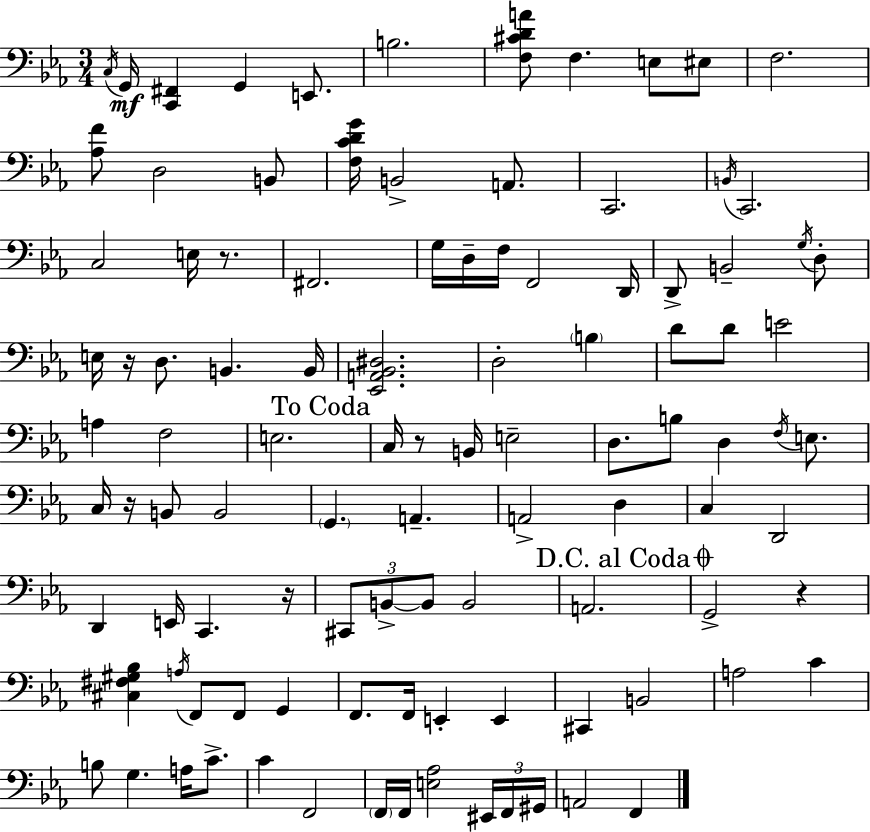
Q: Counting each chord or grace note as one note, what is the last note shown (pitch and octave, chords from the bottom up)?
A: F2